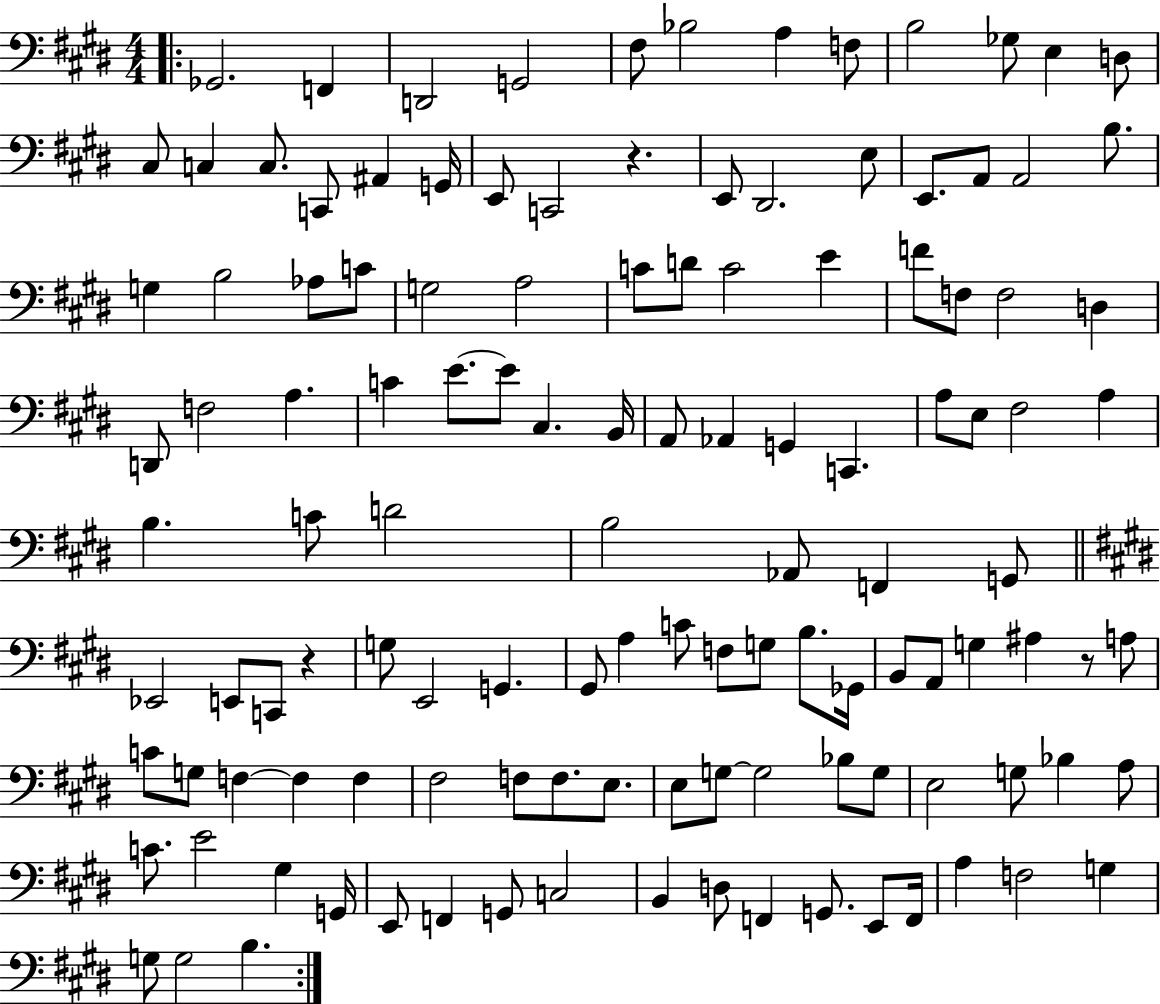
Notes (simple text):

Gb2/h. F2/q D2/h G2/h F#3/e Bb3/h A3/q F3/e B3/h Gb3/e E3/q D3/e C#3/e C3/q C3/e. C2/e A#2/q G2/s E2/e C2/h R/q. E2/e D#2/h. E3/e E2/e. A2/e A2/h B3/e. G3/q B3/h Ab3/e C4/e G3/h A3/h C4/e D4/e C4/h E4/q F4/e F3/e F3/h D3/q D2/e F3/h A3/q. C4/q E4/e. E4/e C#3/q. B2/s A2/e Ab2/q G2/q C2/q. A3/e E3/e F#3/h A3/q B3/q. C4/e D4/h B3/h Ab2/e F2/q G2/e Eb2/h E2/e C2/e R/q G3/e E2/h G2/q. G#2/e A3/q C4/e F3/e G3/e B3/e. Gb2/s B2/e A2/e G3/q A#3/q R/e A3/e C4/e G3/e F3/q F3/q F3/q F#3/h F3/e F3/e. E3/e. E3/e G3/e G3/h Bb3/e G3/e E3/h G3/e Bb3/q A3/e C4/e. E4/h G#3/q G2/s E2/e F2/q G2/e C3/h B2/q D3/e F2/q G2/e. E2/e F2/s A3/q F3/h G3/q G3/e G3/h B3/q.